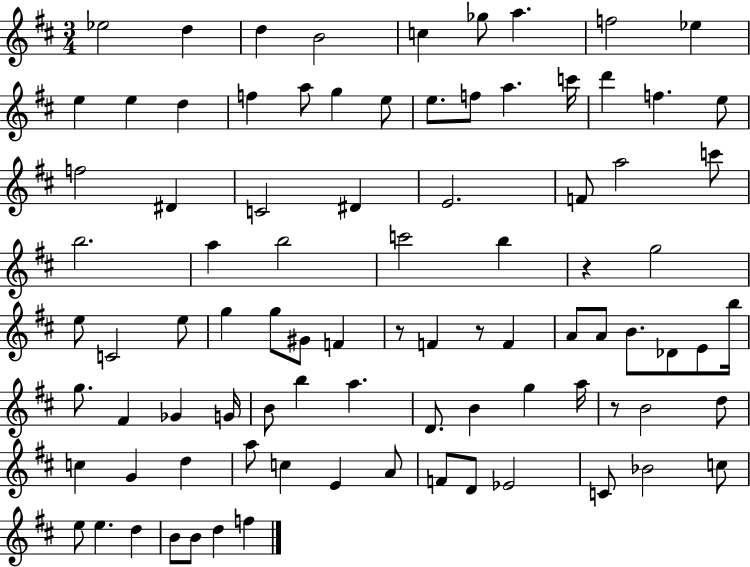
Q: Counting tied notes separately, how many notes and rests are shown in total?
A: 89